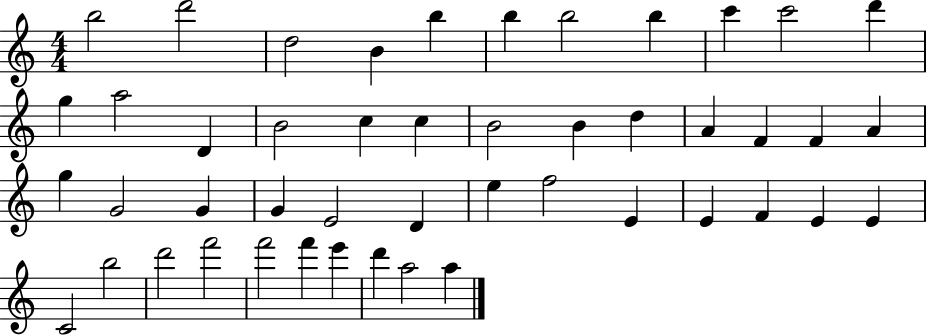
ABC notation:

X:1
T:
M:4/4
L:1/8
K:C
b4 d'4 | d4 B2 b2 | b2 b4 b2 | c'2 c'4 d'2 |
g2 a4 D2 | B4 c2 c2 | B4 B2 d2 | A2 F2 F2 A2 |
g2 G4 G2 | G2 E4 D2 | e2 f4 E2 | E2 F2 E2 E2 |
C4 b4 | d'4 f'4 | f'4 f'2 e'2 | d'2 a4 a2 |]